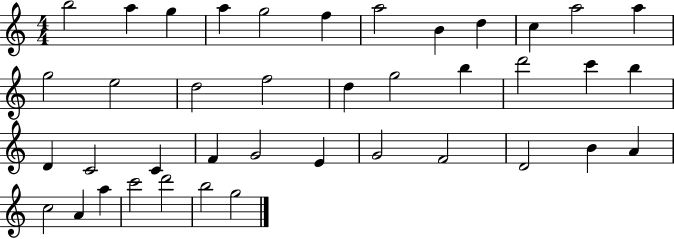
X:1
T:
M:4/4
L:1/8
K:C
b4 a2 g2 | a2 g4 f2 | a4 B2 d2 | c2 a4 a2 |
g4 e4 | d4 f4 | d2 g4 b2 | d'4 c'2 b2 |
D2 C4 C2 | F2 G4 E2 | G4 F4 | D4 B2 A2 |
c4 A2 a2 | c'4 d'4 | b4 g4 |]